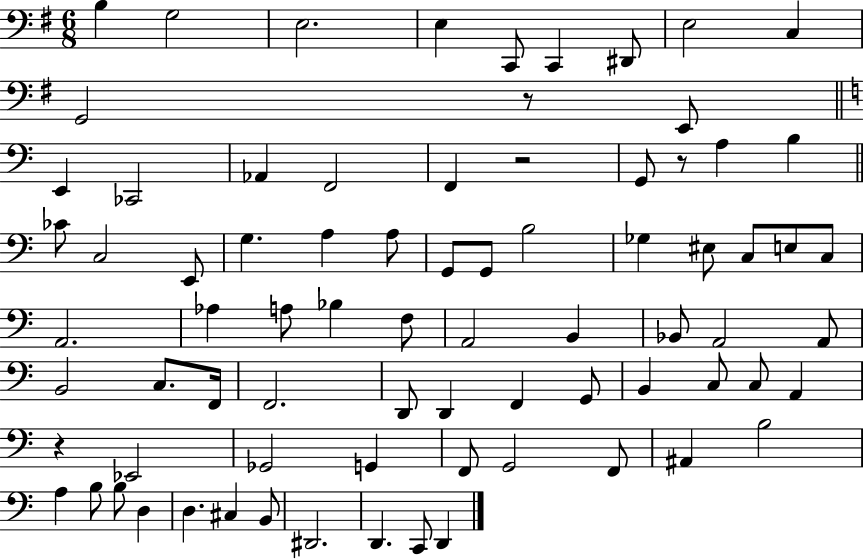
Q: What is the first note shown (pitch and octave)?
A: B3